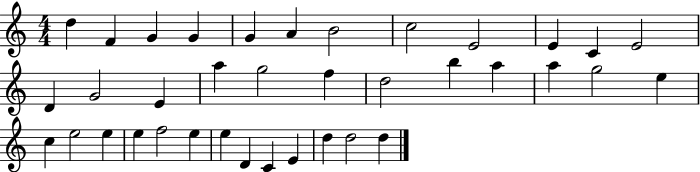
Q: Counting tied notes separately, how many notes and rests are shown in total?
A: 37